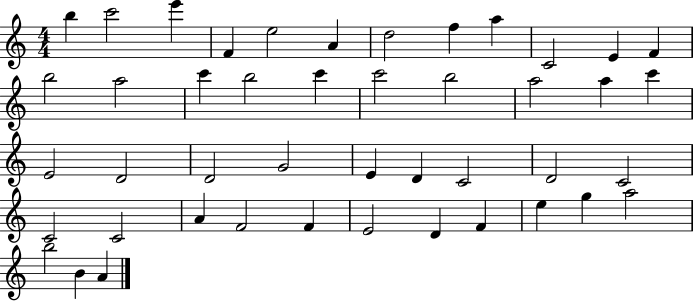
B5/q C6/h E6/q F4/q E5/h A4/q D5/h F5/q A5/q C4/h E4/q F4/q B5/h A5/h C6/q B5/h C6/q C6/h B5/h A5/h A5/q C6/q E4/h D4/h D4/h G4/h E4/q D4/q C4/h D4/h C4/h C4/h C4/h A4/q F4/h F4/q E4/h D4/q F4/q E5/q G5/q A5/h B5/h B4/q A4/q